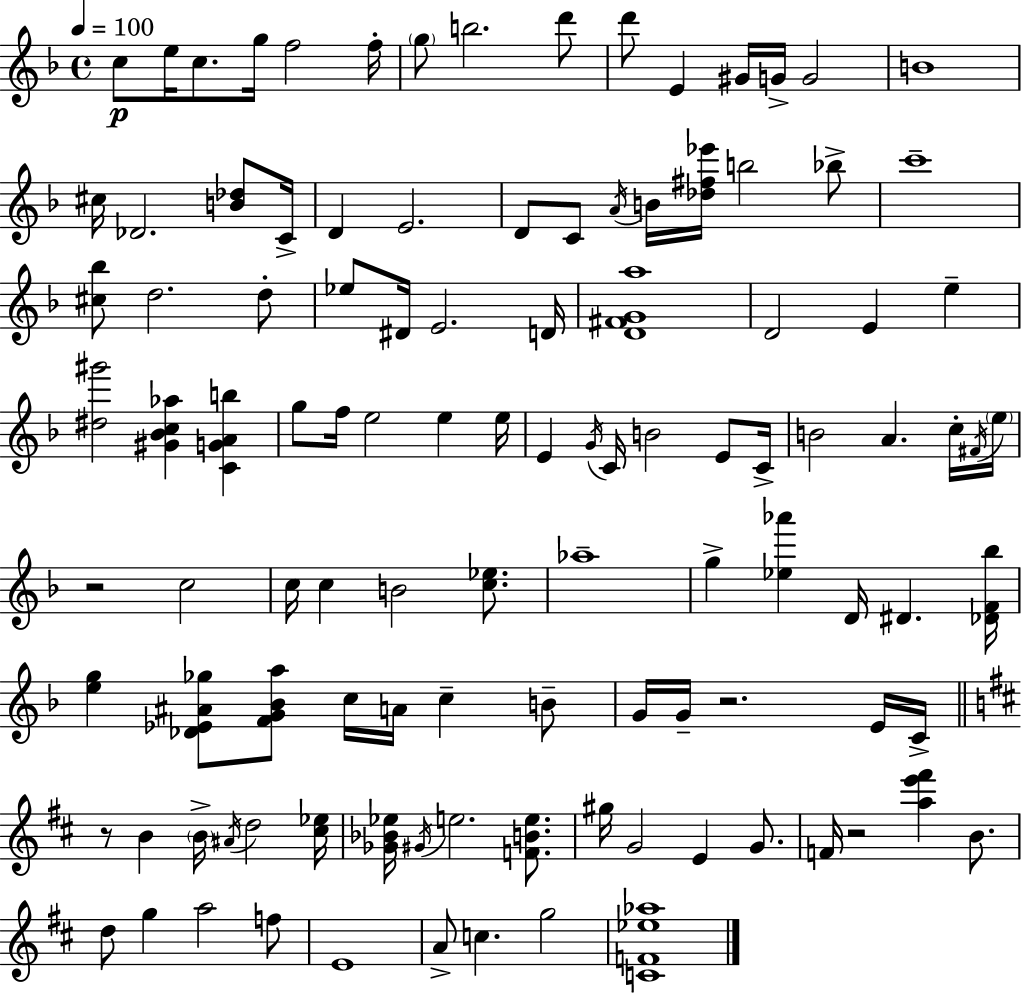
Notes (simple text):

C5/e E5/s C5/e. G5/s F5/h F5/s G5/e B5/h. D6/e D6/e E4/q G#4/s G4/s G4/h B4/w C#5/s Db4/h. [B4,Db5]/e C4/s D4/q E4/h. D4/e C4/e {A4/s} B4/s [Db5,F#5,Eb6]/s B5/h Bb5/e C6/w [C#5,Bb5]/e D5/h. D5/e Eb5/e D#4/s E4/h. D4/s [D4,F#4,G4,A5]/w D4/h E4/q E5/q [D#5,G#6]/h [G#4,Bb4,C5,Ab5]/q [C4,G4,A4,B5]/q G5/e F5/s E5/h E5/q E5/s E4/q {G4/s} C4/s B4/h E4/e C4/s B4/h A4/q. C5/s {F#4/s} E5/s R/h C5/h C5/s C5/q B4/h [C5,Eb5]/e. Ab5/w G5/q [Eb5,Ab6]/q D4/s D#4/q. [Db4,F4,Bb5]/s [E5,G5]/q [Db4,Eb4,A#4,Gb5]/e [F4,G4,Bb4,A5]/e C5/s A4/s C5/q B4/e G4/s G4/s R/h. E4/s C4/s R/e B4/q B4/s {A#4/s} D5/h [C#5,Eb5]/s [Gb4,Bb4,Eb5]/s {G#4/s} E5/h. [F4,B4,E5]/e. G#5/s G4/h E4/q G4/e. F4/s R/h [A5,E6,F#6]/q B4/e. D5/e G5/q A5/h F5/e E4/w A4/e C5/q. G5/h [C4,F4,Eb5,Ab5]/w